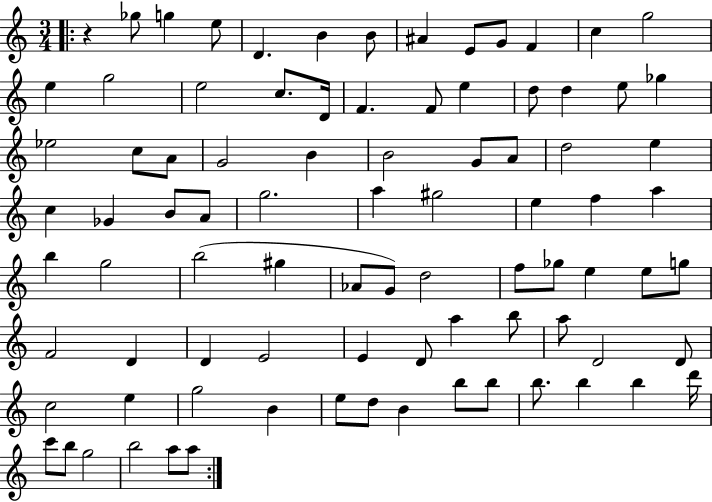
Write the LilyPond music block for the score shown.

{
  \clef treble
  \numericTimeSignature
  \time 3/4
  \key c \major
  \repeat volta 2 { \bar ".|:" r4 ges''8 g''4 e''8 | d'4. b'4 b'8 | ais'4 e'8 g'8 f'4 | c''4 g''2 | \break e''4 g''2 | e''2 c''8. d'16 | f'4. f'8 e''4 | d''8 d''4 e''8 ges''4 | \break ees''2 c''8 a'8 | g'2 b'4 | b'2 g'8 a'8 | d''2 e''4 | \break c''4 ges'4 b'8 a'8 | g''2. | a''4 gis''2 | e''4 f''4 a''4 | \break b''4 g''2 | b''2( gis''4 | aes'8 g'8) d''2 | f''8 ges''8 e''4 e''8 g''8 | \break f'2 d'4 | d'4 e'2 | e'4 d'8 a''4 b''8 | a''8 d'2 d'8 | \break c''2 e''4 | g''2 b'4 | e''8 d''8 b'4 b''8 b''8 | b''8. b''4 b''4 d'''16 | \break c'''8 b''8 g''2 | b''2 a''8 a''8 | }
}